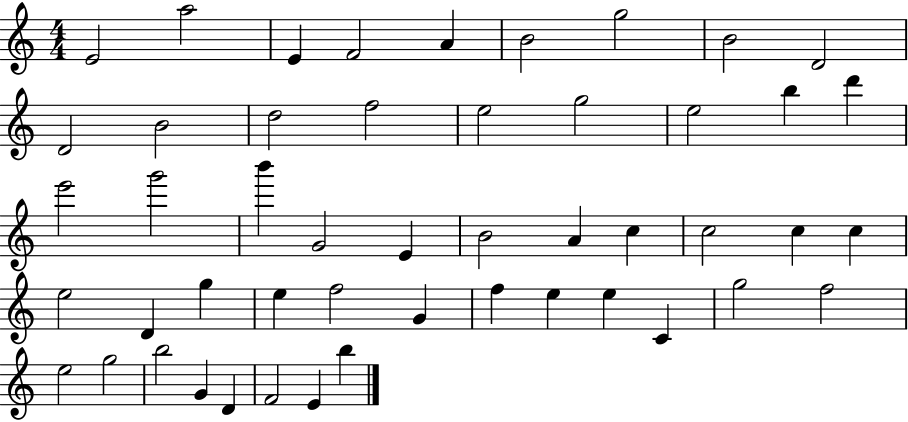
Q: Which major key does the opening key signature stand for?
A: C major